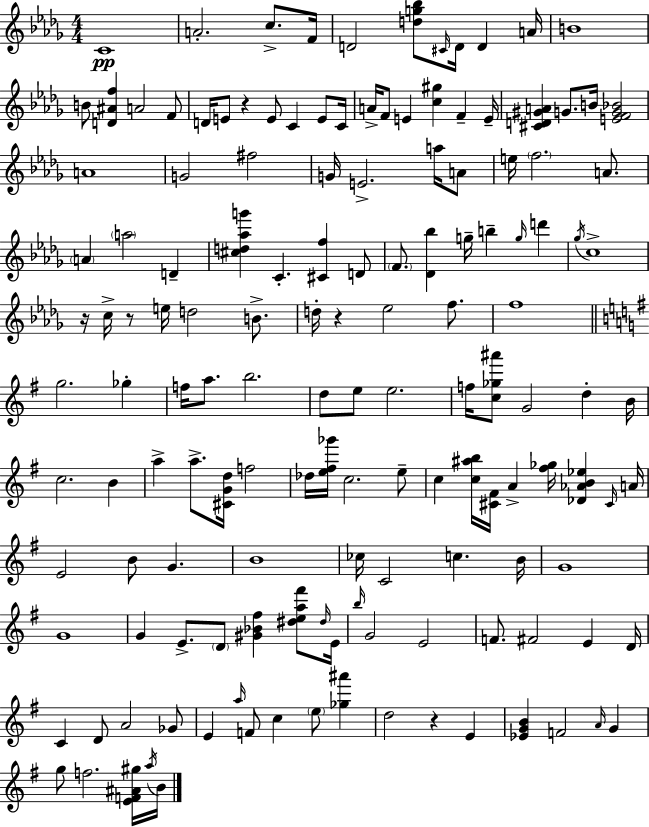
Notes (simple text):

C4/w A4/h. C5/e. F4/s D4/h [D5,G5,Bb5]/e {C#4/s} D4/s D4/q A4/s B4/w B4/e [D4,A#4,F5]/q A4/h F4/e D4/s E4/e R/q E4/e C4/q E4/e C4/s A4/s F4/e E4/q [C5,G#5]/q F4/q E4/s [C#4,D4,G#4,A4]/q G4/e. B4/s [E4,F4,G4,Bb4]/h A4/w G4/h F#5/h G4/s E4/h. A5/s A4/e E5/s F5/h. A4/e. A4/q A5/h D4/q [C#5,D5,Ab5,G6]/q C4/q. [C#4,F5]/q D4/e F4/e. [Db4,Bb5]/q G5/s B5/q {G5/s} D6/q {Gb5/s} C5/w R/s C5/s R/e E5/s D5/h B4/e. D5/s R/q Eb5/h F5/e. F5/w G5/h. Gb5/q F5/s A5/e. B5/h. D5/e E5/e E5/h. F5/s [C5,Gb5,A#6]/e G4/h D5/q B4/s C5/h. B4/q A5/q A5/e. [C#4,G4,D5]/s F5/h Db5/s [E5,F#5,Gb6]/s C5/h. E5/e C5/q [C5,A#5,B5]/s [C#4,F#4]/s A4/q [F#5,Gb5]/s [Db4,Ab4,B4,Eb5]/q {C#4/s} A4/s E4/h B4/e G4/q. B4/w Cb5/s C4/h C5/q. B4/s G4/w G4/w G4/q E4/e. D4/e [G#4,Bb4,F#5]/q [D#5,E5,A5,F#6]/e {D#5/s} E4/s {B5/s} G4/h E4/h F4/e. F#4/h E4/q D4/s C4/q D4/e A4/h Gb4/e E4/q {A5/s} F4/e C5/q E5/e [Gb5,A#6]/q D5/h R/q E4/q [Eb4,G4,B4]/q F4/h {A4/s} G4/q G5/e F5/h. [E4,F4,A#4,G#5]/s {A5/s} B4/s